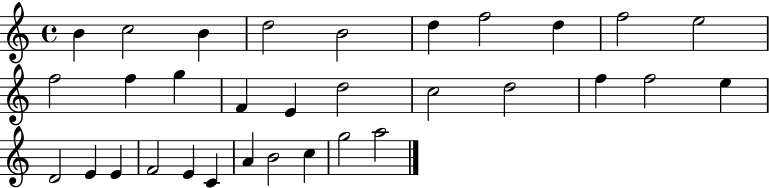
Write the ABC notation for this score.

X:1
T:
M:C
L:1/8
K:C
B2 c4 B2 | d4 B4 | d2 f4 d2 | f4 e4 |
f4 f2 g2 | F2 E2 d4 | c4 d4 | f2 f4 e2 |
D4 E2 E2 | F4 E2 C2 | A2 B4 c2 | g4 a4 |]